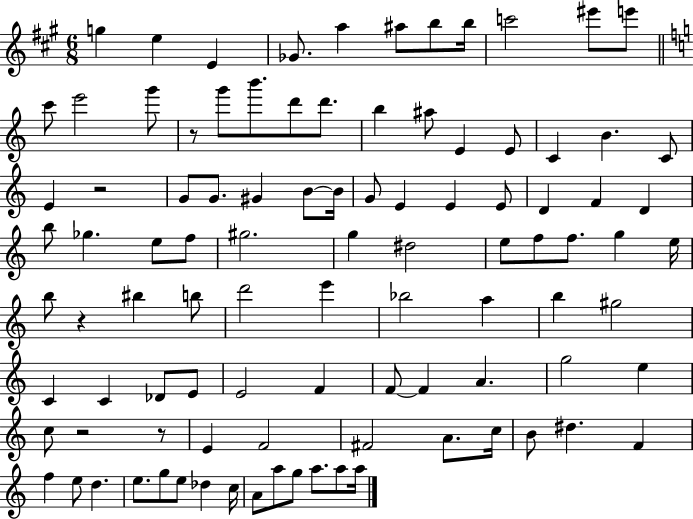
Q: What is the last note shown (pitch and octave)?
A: A5